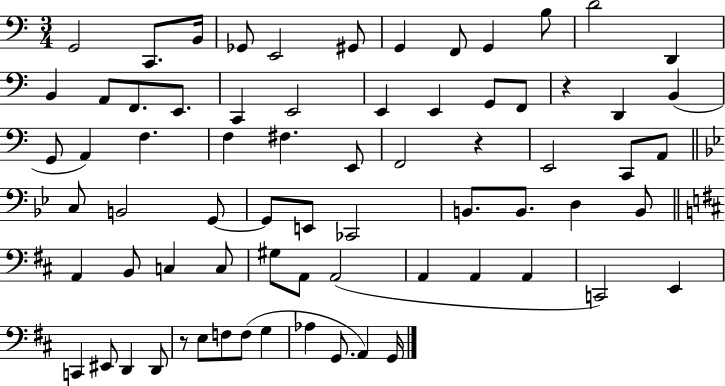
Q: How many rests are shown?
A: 3